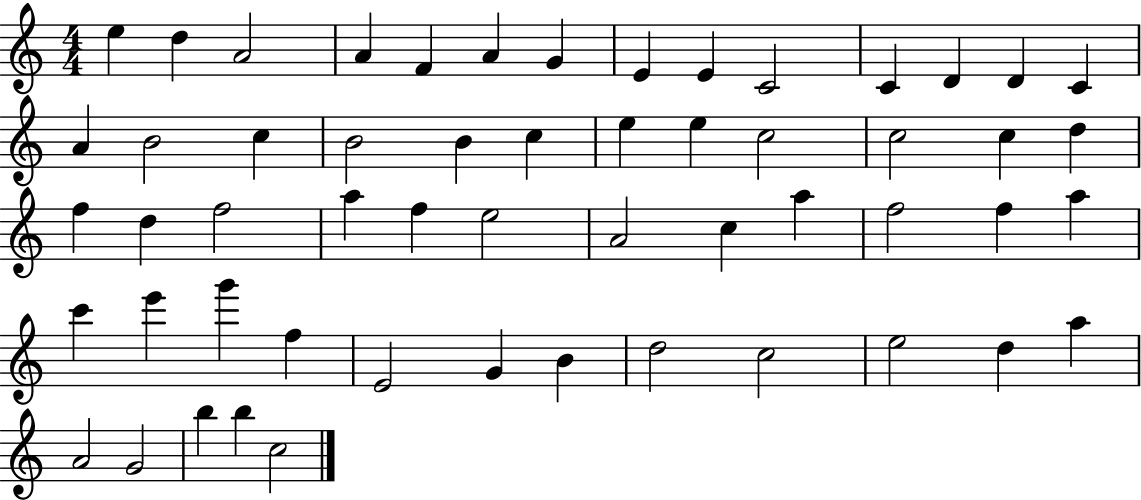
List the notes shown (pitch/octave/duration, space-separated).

E5/q D5/q A4/h A4/q F4/q A4/q G4/q E4/q E4/q C4/h C4/q D4/q D4/q C4/q A4/q B4/h C5/q B4/h B4/q C5/q E5/q E5/q C5/h C5/h C5/q D5/q F5/q D5/q F5/h A5/q F5/q E5/h A4/h C5/q A5/q F5/h F5/q A5/q C6/q E6/q G6/q F5/q E4/h G4/q B4/q D5/h C5/h E5/h D5/q A5/q A4/h G4/h B5/q B5/q C5/h